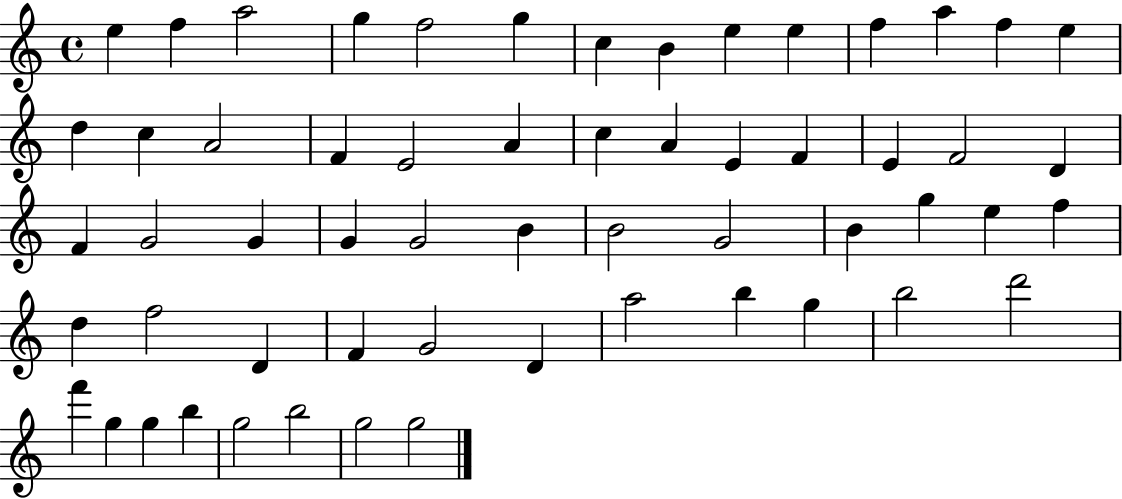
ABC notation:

X:1
T:
M:C
L:1/8
K:C
e2 f2 a4 | g2 f4 g2 | c2 B2 e2 e2 | f2 a2 f2 e2 |
d2 c2 A4 | F2 E4 A2 | c2 A2 E2 F2 | E2 F4 D2 |
F2 G4 G2 | G2 G4 B2 | B4 G4 | B2 g2 e2 f2 |
d2 f4 D2 | F2 G4 D2 | a4 b2 g2 | b4 d'4 |
f'2 g2 g2 b2 | g4 b4 | g4 g4 |]